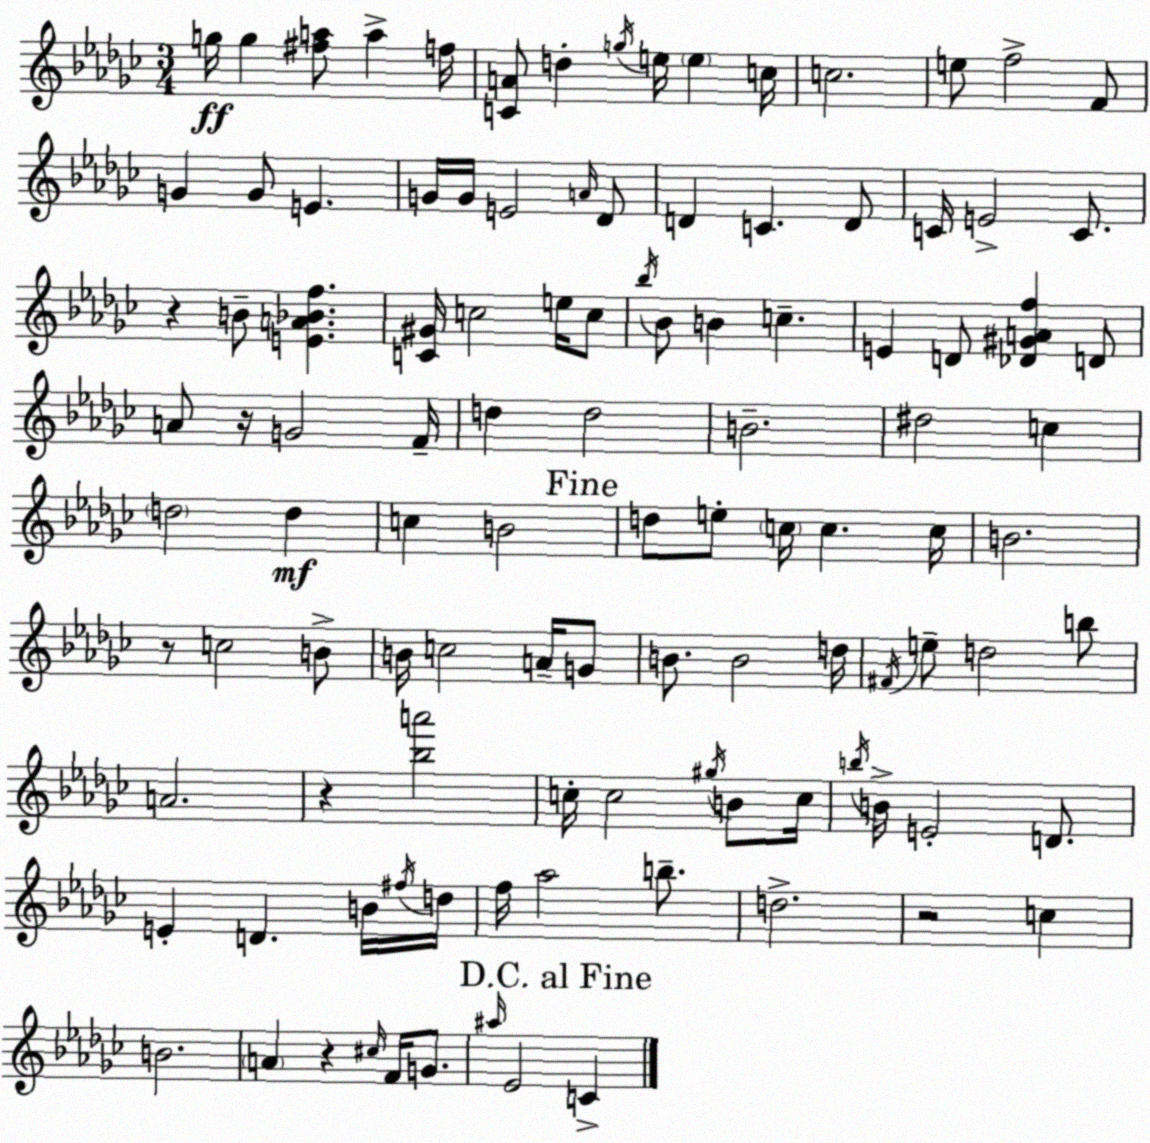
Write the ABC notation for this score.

X:1
T:
M:3/4
L:1/8
K:Ebm
!ff!=g/2 =g2 [^f=a] !accent!=a2 =f/2 | [=C=A] .=d2 {/=g/2} =e/2 =e2 =c/2 | =c6 | =e !accent!f4 F |
=G2 =G =E3 | =G/2 =G/2 =E4 {=A/2} D | =D2 =C3 =D | =C/2 !accent!=E4 =C3/2 |
z2 !tenuto!=B [=E=A_Bf]3 | [=C^G]/2 =c4 =e/2 =c | {/b/2} B =B2 !tenuto!=c3 | =E2 =D [_D^G=Af]2 =D |
=A z/2 =G4 !tenuto!F/2 | =d2 =d4 | !tenuto!=B6 | ^d4 =c2 |
=d4 !mf!=d2 | =c2 =B4 "^Fine"| =d .=e =c/2 =c3 =c/2 | =B6 |
z =c4 !accent!=B | =B/2 =c4 !tenuto!=A/2 =G | =B3/2 =B4 =d/2 | {/^F/2} !tenuto!=e =d4 =b |
=A6 | z2 [b=a']4 | .=c/2 =c4 {/^g/2} =B =c/2 | {/=b/2} !accent!=B/2 .=E4 =D3/2 |
.=E2 =D3 =B/2 {/^f/2} =d/2 | f/2 a4 !tenuto!=b3/2 | !accent!=d6 | z4 =c2 |
=B6 | =A2 z2 {^c/2} F/2 =G3/2 | {^a/2} E4 !accent!=C2 "^D.C. al Fine"|]